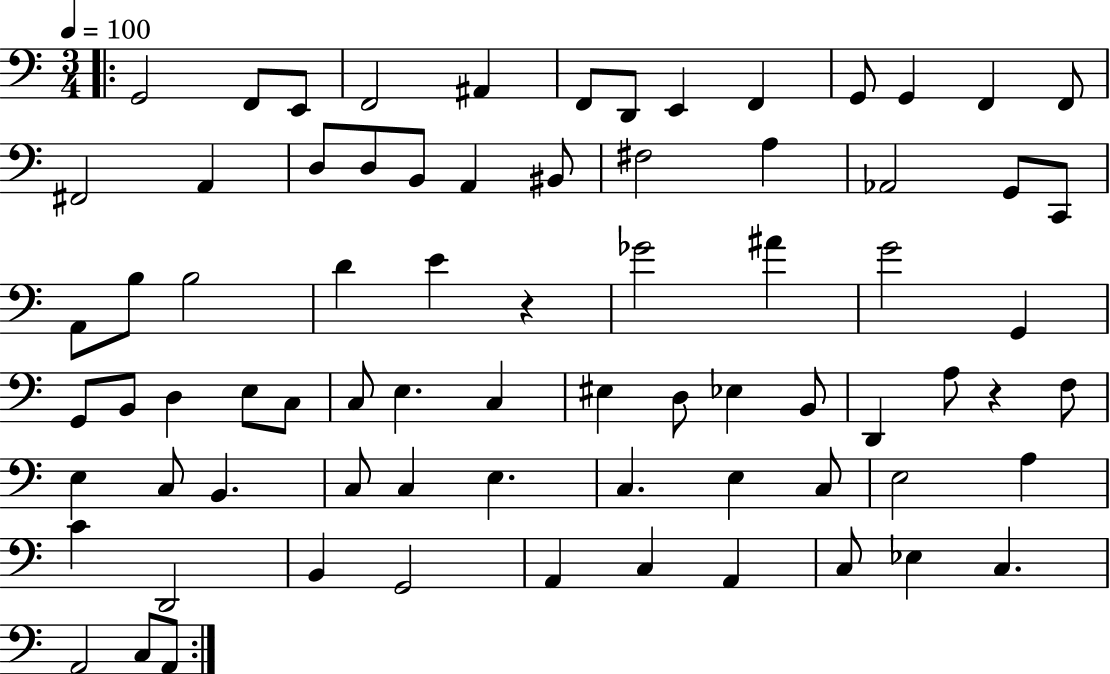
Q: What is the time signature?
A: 3/4